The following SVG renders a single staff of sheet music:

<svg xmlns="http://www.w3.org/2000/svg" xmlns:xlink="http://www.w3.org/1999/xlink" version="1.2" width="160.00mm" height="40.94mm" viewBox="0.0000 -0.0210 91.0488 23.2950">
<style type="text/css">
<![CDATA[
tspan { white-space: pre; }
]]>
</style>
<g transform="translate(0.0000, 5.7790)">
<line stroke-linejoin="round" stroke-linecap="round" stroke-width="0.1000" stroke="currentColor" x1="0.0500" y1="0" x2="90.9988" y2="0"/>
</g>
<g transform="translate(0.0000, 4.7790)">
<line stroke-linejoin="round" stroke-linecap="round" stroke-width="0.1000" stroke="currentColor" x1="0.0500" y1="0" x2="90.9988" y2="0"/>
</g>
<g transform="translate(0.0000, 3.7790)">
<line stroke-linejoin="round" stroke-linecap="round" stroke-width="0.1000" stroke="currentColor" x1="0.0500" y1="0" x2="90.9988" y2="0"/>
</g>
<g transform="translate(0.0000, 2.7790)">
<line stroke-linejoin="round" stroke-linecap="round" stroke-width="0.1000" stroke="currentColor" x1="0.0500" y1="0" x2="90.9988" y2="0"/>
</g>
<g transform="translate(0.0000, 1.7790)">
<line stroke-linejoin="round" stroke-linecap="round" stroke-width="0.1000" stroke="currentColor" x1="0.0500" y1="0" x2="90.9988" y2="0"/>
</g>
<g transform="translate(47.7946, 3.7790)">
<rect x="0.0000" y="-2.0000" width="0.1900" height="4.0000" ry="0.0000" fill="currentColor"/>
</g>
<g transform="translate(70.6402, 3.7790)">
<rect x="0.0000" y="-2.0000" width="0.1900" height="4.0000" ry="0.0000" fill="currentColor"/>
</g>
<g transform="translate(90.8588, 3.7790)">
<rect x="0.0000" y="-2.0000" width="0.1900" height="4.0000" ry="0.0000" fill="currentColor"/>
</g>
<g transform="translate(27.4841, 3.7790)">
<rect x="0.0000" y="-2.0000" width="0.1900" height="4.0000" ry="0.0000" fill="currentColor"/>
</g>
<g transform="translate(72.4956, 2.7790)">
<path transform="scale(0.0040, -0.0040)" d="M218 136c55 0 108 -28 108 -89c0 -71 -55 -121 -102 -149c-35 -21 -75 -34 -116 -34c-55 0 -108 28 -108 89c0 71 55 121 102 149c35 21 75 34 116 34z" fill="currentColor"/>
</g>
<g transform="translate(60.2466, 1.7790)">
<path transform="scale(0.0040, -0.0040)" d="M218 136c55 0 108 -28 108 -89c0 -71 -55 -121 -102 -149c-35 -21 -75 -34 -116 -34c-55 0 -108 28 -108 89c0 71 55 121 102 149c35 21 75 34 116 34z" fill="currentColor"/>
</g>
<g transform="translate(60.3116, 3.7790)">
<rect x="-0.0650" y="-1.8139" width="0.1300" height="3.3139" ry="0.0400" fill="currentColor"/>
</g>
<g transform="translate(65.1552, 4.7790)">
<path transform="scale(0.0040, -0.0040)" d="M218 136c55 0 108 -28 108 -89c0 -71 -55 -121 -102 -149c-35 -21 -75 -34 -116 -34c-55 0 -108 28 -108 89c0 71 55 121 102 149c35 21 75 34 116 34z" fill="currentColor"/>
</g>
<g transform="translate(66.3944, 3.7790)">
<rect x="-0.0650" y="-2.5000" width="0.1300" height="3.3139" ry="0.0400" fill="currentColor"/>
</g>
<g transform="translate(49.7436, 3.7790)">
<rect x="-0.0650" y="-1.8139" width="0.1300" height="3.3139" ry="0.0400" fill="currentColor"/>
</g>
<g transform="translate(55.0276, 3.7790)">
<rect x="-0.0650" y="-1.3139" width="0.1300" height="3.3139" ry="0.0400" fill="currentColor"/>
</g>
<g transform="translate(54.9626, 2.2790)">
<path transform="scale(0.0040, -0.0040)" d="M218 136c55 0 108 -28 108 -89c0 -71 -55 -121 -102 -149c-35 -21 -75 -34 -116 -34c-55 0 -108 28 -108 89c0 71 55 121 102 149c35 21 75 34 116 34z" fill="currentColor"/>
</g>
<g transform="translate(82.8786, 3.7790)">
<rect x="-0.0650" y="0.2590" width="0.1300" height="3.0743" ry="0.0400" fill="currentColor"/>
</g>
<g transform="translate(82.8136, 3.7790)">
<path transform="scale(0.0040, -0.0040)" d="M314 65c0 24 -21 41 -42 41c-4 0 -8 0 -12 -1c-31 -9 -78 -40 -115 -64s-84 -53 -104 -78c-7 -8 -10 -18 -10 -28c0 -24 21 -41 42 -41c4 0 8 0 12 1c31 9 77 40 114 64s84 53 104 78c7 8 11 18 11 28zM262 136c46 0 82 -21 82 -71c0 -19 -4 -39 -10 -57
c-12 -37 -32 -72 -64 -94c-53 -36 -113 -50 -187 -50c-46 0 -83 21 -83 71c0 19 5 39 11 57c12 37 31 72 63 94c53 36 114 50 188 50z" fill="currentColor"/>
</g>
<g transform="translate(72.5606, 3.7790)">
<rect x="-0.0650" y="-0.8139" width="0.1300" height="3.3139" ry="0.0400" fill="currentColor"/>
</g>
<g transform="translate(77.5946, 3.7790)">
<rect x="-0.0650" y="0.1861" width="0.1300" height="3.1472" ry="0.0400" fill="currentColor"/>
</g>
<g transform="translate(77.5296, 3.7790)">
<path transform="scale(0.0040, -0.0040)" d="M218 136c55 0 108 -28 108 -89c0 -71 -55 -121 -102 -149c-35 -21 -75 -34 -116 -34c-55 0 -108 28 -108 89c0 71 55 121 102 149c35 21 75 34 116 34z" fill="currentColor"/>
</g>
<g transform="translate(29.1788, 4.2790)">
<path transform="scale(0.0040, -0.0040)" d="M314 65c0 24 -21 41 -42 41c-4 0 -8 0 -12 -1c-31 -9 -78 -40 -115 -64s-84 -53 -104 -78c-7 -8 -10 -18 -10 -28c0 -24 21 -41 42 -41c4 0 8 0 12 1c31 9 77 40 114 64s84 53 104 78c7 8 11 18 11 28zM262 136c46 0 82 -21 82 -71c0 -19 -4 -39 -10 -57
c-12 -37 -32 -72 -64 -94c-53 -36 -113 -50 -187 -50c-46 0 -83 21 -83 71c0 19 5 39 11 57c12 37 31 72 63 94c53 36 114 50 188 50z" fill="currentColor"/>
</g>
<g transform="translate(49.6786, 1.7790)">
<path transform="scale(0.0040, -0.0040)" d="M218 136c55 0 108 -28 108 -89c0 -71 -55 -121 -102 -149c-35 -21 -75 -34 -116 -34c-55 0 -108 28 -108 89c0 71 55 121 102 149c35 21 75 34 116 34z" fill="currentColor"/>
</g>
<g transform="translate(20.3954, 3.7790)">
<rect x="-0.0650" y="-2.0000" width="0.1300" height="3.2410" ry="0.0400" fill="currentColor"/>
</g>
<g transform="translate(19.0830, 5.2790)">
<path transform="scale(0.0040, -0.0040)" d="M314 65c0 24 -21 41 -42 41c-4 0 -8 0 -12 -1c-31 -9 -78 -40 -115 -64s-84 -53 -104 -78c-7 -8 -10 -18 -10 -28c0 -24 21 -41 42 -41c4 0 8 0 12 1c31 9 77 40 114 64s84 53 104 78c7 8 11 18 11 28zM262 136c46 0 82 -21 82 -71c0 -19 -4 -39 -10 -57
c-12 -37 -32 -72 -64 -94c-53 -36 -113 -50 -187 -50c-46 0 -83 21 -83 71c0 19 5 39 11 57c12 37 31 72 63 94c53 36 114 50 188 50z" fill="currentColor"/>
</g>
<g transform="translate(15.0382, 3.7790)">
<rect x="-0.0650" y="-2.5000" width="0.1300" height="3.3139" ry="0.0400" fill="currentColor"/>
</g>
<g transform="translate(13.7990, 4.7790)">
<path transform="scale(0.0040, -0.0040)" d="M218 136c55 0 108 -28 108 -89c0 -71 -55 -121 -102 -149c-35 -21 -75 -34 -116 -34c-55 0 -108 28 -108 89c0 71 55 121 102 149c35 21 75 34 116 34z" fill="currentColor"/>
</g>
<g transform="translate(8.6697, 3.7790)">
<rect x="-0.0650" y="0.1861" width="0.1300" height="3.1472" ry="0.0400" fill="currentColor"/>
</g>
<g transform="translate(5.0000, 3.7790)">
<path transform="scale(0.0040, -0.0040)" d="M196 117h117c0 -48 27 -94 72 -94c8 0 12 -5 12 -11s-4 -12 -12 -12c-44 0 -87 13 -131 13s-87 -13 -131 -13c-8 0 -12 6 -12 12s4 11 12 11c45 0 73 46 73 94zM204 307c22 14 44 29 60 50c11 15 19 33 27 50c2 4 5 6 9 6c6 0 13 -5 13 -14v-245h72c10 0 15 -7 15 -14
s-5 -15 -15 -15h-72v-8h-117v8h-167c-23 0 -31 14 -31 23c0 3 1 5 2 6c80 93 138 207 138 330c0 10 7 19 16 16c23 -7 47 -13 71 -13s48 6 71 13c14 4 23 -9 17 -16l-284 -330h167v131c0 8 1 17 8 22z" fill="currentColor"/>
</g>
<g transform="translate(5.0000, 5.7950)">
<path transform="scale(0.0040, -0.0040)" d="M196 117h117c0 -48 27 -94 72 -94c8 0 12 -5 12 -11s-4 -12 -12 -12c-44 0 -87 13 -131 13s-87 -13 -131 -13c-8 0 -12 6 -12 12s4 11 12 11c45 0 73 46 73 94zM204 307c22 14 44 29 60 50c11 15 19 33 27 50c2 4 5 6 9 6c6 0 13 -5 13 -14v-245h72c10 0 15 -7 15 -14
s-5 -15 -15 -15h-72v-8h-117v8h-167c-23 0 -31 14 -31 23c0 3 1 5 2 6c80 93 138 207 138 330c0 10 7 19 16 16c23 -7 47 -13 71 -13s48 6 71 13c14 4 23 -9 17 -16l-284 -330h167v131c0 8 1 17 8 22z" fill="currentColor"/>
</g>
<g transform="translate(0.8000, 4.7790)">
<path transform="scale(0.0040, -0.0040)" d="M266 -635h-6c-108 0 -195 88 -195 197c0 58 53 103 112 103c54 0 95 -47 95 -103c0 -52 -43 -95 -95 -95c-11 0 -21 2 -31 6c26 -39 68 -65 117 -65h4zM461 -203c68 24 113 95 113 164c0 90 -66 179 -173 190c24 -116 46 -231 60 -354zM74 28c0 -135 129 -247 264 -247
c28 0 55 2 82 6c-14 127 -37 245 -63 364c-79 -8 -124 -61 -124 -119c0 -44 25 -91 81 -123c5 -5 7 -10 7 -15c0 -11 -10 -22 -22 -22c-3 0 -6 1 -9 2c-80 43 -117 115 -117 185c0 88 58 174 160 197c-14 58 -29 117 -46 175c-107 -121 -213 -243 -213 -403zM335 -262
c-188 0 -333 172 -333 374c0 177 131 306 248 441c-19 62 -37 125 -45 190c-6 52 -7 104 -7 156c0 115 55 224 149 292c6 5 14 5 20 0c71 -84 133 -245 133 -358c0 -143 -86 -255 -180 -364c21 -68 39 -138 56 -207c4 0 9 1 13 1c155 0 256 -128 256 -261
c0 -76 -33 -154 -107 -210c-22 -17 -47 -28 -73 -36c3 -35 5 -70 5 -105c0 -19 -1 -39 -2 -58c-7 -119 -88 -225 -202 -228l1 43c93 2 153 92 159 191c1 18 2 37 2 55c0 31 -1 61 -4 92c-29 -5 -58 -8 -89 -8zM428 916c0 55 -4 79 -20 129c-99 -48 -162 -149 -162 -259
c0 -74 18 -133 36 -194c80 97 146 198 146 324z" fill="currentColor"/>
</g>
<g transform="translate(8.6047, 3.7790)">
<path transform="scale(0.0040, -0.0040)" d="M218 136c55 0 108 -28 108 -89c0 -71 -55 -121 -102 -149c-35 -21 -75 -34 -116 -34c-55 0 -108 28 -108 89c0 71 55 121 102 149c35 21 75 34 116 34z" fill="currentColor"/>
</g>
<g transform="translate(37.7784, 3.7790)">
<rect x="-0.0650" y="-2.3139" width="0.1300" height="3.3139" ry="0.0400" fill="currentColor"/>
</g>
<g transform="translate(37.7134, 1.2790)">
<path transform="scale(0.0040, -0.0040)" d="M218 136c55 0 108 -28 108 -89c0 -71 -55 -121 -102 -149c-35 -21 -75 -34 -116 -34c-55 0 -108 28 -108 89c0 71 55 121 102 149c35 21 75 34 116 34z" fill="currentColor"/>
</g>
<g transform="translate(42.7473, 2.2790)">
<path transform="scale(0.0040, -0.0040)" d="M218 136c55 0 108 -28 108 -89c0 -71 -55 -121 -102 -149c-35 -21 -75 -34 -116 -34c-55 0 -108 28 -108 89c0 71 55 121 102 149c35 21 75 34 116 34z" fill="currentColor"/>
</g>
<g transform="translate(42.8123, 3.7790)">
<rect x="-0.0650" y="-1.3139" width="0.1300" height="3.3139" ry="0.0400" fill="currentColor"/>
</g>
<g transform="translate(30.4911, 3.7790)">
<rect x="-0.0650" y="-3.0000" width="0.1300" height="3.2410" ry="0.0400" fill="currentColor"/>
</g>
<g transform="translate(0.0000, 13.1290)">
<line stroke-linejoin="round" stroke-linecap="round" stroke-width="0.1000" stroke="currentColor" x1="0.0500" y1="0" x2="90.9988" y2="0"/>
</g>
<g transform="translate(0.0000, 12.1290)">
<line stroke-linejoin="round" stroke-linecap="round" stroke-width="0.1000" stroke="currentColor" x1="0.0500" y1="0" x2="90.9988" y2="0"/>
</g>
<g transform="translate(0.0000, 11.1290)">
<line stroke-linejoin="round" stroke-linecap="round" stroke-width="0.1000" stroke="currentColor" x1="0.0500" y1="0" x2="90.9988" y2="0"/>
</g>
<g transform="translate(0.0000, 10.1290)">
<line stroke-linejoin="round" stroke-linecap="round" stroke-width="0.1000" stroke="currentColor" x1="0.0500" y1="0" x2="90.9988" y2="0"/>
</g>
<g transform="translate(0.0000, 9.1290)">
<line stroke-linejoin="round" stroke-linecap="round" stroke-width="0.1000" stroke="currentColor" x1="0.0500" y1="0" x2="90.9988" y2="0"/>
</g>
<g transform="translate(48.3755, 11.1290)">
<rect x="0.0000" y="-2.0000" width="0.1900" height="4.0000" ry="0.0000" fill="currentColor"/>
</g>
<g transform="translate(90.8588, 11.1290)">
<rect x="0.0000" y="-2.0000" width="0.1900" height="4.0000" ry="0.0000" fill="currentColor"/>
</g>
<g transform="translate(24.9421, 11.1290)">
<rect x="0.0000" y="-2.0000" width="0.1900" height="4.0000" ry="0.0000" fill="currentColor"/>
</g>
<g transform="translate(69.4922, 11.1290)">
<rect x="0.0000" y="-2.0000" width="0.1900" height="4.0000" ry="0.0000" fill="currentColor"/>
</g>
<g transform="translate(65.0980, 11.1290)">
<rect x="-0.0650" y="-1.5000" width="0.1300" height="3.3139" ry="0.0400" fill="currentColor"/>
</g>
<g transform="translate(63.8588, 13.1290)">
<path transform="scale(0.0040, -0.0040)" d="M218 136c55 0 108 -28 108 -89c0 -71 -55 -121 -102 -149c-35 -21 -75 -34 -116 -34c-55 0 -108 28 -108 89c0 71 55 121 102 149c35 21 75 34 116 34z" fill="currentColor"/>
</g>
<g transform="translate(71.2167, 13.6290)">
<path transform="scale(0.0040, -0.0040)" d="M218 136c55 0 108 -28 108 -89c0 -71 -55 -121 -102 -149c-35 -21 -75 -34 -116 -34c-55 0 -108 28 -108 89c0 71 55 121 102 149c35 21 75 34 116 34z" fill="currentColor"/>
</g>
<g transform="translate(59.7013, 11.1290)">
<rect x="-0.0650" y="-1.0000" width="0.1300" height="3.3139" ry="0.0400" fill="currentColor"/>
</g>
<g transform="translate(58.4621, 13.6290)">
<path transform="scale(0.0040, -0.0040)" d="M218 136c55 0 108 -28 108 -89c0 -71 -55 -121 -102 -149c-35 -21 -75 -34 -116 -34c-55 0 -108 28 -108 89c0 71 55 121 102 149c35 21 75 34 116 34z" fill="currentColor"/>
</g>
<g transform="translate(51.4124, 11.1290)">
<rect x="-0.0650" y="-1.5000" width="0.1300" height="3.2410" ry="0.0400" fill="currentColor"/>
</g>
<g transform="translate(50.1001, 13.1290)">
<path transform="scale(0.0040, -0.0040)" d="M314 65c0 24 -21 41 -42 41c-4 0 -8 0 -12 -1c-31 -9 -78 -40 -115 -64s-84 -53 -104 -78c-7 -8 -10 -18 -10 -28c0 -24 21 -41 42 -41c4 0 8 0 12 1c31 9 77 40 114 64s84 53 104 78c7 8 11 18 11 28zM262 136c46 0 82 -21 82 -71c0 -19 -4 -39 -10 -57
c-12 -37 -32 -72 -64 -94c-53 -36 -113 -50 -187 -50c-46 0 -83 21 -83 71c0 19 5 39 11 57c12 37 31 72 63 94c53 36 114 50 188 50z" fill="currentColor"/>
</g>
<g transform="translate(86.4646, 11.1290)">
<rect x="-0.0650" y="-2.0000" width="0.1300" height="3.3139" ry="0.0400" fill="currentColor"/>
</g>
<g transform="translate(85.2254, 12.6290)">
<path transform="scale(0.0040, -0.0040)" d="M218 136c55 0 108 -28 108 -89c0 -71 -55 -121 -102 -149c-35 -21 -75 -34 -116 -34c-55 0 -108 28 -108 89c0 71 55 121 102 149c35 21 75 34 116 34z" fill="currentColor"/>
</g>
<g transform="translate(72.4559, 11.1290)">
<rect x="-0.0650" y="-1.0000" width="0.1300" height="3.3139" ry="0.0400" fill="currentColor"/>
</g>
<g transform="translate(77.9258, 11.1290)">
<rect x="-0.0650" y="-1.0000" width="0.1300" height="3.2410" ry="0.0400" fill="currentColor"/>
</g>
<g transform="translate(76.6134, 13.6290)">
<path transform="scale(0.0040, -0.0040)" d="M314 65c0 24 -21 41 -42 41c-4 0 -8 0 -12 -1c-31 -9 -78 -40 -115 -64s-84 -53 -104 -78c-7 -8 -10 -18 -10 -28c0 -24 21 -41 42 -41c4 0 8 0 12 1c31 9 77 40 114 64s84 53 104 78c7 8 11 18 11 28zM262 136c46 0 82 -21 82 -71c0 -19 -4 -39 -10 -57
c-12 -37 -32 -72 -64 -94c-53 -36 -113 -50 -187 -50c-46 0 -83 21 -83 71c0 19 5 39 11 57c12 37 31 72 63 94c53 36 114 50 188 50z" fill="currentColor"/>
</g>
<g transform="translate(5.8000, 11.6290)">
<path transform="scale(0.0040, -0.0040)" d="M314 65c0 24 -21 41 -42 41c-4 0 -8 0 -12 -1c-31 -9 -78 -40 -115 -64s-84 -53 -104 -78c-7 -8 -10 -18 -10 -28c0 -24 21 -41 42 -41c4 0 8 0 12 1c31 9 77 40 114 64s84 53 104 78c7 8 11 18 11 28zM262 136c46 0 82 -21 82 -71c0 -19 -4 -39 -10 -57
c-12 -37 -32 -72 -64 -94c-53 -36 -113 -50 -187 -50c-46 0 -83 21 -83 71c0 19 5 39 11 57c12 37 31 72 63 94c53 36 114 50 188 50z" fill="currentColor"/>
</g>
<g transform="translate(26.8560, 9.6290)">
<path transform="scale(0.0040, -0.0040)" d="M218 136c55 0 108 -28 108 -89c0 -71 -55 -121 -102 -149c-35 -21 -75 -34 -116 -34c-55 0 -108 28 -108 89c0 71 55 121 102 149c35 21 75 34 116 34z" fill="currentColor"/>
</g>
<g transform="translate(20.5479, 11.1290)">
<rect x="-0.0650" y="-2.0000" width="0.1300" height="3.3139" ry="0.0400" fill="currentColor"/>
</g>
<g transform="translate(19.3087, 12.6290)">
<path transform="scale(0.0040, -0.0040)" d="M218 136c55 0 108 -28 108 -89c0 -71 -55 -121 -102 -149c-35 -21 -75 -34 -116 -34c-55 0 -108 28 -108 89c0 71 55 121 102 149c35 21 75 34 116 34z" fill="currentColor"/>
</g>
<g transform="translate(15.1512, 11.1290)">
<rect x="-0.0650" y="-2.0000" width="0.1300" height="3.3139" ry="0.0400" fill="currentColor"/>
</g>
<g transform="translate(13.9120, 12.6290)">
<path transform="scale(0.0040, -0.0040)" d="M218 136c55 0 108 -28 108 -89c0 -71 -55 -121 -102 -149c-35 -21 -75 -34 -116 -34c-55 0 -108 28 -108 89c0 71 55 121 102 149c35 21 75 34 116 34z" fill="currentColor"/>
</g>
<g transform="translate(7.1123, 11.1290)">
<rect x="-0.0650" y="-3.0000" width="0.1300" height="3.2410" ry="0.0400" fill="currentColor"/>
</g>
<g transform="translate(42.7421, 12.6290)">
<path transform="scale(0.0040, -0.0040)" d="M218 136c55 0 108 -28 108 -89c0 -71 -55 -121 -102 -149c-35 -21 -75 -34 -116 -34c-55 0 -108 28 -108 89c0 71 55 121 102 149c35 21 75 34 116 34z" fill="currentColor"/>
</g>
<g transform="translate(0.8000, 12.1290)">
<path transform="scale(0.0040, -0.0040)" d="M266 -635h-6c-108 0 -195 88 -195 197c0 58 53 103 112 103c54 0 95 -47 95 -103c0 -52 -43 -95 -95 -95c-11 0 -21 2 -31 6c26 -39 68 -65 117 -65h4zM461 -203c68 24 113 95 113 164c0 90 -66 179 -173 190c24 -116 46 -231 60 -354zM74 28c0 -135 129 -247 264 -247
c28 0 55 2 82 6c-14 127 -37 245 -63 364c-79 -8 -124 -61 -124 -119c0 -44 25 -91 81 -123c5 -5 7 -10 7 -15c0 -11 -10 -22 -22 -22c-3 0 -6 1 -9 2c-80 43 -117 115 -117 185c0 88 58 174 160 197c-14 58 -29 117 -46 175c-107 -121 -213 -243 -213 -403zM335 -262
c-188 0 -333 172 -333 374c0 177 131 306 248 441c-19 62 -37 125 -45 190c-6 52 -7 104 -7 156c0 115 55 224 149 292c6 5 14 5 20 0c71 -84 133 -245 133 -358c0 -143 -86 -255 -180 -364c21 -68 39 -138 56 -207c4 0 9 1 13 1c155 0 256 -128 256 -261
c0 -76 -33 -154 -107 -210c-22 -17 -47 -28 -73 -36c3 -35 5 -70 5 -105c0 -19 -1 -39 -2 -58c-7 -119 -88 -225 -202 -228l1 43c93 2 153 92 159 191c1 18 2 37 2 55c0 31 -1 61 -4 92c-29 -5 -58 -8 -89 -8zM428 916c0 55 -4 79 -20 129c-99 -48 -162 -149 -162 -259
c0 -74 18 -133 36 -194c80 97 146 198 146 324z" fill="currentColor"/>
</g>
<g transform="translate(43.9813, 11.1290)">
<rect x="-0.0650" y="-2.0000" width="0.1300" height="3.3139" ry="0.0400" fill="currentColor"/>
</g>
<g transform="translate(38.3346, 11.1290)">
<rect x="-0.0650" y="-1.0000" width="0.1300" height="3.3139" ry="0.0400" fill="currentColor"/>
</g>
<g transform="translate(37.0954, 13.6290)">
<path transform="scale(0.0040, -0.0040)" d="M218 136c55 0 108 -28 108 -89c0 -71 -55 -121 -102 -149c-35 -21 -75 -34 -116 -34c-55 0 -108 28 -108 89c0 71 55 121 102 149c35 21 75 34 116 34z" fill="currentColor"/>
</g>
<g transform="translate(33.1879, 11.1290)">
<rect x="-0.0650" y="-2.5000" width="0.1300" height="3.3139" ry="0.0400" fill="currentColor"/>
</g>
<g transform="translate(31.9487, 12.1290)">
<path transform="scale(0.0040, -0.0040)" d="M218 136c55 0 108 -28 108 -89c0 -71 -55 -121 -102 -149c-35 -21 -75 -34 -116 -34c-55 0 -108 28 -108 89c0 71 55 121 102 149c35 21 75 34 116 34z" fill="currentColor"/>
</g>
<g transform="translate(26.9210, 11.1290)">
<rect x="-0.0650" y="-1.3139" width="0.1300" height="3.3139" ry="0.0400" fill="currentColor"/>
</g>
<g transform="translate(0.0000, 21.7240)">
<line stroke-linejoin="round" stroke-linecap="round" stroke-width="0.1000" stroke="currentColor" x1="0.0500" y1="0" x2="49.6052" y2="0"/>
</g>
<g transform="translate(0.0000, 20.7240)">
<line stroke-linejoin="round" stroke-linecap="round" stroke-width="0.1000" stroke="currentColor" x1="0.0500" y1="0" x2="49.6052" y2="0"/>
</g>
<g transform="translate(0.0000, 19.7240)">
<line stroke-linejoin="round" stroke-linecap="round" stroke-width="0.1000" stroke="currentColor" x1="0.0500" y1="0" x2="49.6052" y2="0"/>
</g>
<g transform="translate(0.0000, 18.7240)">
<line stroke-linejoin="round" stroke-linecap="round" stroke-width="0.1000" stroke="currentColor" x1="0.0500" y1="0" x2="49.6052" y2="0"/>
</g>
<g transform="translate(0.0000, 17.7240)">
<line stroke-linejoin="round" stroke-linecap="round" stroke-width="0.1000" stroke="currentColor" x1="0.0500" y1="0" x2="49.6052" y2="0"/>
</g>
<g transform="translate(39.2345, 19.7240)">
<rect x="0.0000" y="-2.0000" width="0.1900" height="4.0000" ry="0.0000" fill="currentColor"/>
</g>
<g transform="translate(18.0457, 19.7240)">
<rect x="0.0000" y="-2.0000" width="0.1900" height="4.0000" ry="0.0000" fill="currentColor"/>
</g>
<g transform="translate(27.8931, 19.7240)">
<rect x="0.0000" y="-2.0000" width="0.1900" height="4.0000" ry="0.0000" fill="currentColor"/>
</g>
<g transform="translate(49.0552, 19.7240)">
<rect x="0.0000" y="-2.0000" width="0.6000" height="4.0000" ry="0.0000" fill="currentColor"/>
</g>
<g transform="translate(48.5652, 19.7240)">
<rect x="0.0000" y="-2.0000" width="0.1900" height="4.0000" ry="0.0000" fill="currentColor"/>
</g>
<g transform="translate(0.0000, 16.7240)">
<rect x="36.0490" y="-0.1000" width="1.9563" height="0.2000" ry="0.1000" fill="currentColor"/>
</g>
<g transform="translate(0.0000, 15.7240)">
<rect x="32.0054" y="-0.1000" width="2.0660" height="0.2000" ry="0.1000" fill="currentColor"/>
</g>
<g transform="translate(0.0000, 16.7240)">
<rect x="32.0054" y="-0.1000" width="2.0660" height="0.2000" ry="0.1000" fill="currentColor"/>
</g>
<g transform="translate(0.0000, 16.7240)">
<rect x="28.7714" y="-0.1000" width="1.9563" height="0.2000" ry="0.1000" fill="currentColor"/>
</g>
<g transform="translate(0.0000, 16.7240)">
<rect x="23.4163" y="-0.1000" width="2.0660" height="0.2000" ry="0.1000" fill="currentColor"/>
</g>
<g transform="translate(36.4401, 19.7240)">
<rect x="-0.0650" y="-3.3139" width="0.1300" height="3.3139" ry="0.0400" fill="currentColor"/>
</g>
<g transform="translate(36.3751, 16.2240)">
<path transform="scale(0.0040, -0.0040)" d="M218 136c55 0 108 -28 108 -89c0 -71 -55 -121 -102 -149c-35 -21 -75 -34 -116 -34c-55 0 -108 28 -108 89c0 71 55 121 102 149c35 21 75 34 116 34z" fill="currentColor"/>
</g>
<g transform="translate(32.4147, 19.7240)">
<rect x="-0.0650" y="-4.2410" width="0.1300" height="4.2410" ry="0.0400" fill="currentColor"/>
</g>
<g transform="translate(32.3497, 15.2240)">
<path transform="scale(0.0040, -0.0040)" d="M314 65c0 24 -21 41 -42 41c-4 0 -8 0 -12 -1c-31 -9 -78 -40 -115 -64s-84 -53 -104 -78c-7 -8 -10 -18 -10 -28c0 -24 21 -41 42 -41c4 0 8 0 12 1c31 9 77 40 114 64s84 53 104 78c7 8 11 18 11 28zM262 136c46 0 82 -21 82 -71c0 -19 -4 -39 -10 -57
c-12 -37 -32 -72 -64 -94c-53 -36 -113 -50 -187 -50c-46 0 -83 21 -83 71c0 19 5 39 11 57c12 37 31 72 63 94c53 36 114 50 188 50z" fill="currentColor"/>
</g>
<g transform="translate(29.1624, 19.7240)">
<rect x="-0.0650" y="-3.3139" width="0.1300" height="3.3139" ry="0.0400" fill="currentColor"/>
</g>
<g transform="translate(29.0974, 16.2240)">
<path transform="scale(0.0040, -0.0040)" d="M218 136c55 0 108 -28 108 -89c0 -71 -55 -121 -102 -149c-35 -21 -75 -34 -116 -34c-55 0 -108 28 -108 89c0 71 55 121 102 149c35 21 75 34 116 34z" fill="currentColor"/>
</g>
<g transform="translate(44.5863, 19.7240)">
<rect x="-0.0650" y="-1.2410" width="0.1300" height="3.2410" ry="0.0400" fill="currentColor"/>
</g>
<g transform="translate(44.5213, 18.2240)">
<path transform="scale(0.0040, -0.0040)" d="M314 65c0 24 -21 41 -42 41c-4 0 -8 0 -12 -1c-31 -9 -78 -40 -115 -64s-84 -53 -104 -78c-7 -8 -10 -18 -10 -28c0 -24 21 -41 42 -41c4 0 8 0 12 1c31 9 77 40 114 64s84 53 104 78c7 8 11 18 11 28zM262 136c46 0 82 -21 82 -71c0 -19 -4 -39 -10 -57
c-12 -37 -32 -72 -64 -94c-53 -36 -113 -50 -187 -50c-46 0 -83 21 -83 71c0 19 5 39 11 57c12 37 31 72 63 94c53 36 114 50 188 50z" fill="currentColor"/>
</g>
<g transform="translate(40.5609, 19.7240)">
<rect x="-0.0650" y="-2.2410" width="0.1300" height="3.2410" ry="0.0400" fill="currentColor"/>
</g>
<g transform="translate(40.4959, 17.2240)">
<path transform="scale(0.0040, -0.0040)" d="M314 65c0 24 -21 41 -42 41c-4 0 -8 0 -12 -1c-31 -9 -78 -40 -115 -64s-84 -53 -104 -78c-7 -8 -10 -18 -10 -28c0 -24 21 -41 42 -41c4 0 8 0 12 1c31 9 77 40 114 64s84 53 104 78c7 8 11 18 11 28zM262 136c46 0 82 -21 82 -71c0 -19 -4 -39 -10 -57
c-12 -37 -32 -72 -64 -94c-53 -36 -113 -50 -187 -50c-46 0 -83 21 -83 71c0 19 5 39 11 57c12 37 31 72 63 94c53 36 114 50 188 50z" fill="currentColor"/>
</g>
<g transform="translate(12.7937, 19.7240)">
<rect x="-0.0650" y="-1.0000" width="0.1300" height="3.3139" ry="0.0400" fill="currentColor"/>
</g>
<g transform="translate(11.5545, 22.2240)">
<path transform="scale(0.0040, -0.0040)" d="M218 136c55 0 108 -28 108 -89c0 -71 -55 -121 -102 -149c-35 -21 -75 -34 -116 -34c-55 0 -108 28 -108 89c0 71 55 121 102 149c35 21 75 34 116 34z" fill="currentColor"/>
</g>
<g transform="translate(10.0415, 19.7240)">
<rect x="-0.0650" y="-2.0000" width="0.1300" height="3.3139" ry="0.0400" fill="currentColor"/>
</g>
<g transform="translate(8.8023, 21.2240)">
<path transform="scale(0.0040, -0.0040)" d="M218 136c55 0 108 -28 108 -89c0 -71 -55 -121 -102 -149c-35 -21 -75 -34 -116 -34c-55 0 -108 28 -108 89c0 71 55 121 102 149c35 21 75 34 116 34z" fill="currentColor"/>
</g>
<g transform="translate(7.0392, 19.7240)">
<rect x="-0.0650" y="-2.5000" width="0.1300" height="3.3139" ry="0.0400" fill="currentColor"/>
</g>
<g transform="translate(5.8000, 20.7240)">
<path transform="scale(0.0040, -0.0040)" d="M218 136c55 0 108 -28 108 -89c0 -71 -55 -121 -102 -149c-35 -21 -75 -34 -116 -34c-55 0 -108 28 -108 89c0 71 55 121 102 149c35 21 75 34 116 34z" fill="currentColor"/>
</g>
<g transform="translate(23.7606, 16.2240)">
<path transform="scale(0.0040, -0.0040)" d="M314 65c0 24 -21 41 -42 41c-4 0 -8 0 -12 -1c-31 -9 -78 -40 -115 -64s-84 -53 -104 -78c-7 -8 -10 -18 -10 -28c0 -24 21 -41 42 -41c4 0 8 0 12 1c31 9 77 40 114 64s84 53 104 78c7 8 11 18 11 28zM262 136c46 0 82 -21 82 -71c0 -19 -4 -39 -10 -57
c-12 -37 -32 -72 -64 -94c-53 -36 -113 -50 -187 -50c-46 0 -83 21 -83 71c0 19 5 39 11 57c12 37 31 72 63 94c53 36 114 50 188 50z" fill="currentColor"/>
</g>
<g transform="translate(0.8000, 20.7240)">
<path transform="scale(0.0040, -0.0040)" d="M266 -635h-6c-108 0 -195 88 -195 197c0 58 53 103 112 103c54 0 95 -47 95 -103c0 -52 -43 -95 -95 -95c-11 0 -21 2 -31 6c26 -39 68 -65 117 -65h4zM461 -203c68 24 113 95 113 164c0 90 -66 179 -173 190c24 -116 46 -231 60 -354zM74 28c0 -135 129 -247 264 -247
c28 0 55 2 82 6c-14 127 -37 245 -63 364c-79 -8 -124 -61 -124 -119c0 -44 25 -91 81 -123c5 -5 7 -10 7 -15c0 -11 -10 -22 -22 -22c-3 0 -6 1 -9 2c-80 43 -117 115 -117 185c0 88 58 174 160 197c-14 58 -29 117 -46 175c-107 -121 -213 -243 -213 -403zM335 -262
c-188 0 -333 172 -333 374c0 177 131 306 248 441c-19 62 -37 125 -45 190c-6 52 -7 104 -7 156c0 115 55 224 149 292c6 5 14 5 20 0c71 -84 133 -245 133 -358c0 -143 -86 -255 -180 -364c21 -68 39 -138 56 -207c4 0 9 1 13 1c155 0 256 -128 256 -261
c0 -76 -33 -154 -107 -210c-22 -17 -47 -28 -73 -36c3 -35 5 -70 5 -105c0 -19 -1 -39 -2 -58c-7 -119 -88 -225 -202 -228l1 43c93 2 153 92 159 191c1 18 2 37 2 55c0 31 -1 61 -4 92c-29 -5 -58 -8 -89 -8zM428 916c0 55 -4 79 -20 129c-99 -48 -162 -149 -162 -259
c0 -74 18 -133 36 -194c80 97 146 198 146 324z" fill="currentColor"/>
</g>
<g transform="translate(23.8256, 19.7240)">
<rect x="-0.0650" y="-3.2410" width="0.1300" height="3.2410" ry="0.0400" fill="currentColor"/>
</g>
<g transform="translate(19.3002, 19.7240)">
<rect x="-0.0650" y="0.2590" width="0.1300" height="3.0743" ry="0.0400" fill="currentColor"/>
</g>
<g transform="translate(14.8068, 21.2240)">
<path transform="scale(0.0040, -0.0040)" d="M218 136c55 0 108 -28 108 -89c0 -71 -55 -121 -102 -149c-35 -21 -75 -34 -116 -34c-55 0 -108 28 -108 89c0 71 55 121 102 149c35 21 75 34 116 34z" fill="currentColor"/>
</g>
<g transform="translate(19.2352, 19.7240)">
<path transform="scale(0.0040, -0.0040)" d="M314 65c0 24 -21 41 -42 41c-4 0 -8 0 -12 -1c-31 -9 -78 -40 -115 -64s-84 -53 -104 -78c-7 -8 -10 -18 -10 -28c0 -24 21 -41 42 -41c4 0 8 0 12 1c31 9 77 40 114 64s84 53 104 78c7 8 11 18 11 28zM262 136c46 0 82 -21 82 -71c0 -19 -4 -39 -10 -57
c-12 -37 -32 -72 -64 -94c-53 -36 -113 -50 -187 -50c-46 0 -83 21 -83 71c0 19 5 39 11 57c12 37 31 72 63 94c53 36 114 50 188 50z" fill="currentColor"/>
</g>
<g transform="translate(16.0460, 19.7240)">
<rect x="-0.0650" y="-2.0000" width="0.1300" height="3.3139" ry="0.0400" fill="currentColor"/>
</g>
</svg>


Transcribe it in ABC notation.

X:1
T:
M:4/4
L:1/8
K:C
B2 G2 F4 | A4 g2 e2 | f2 e2 f2 G2 | d2 B2 B4 |
A4 F2 F2 | e2 G2 D2 F2 | E4 D2 E2 | D2 D4 F2 |
G2 F2 D2 F2 | B4 b4 | b2 d'4 b2 | g4 e4 |]